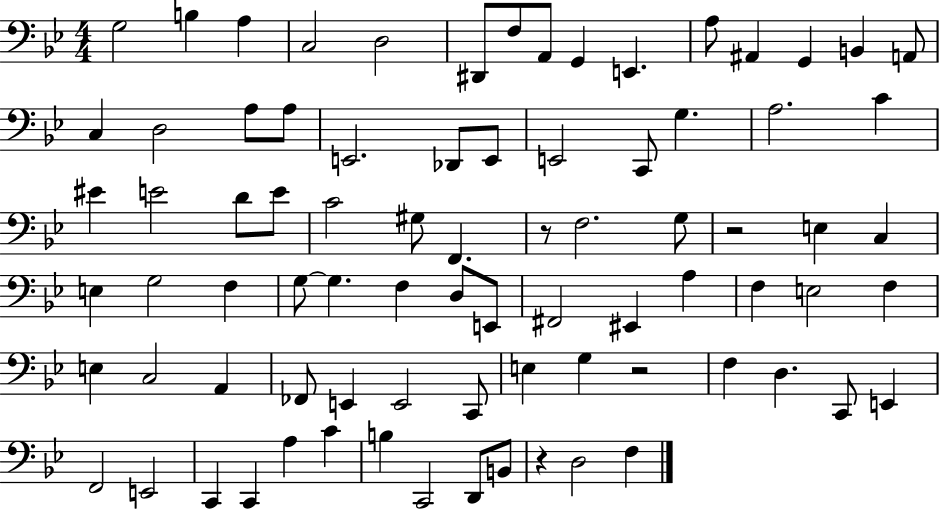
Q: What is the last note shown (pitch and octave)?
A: F3